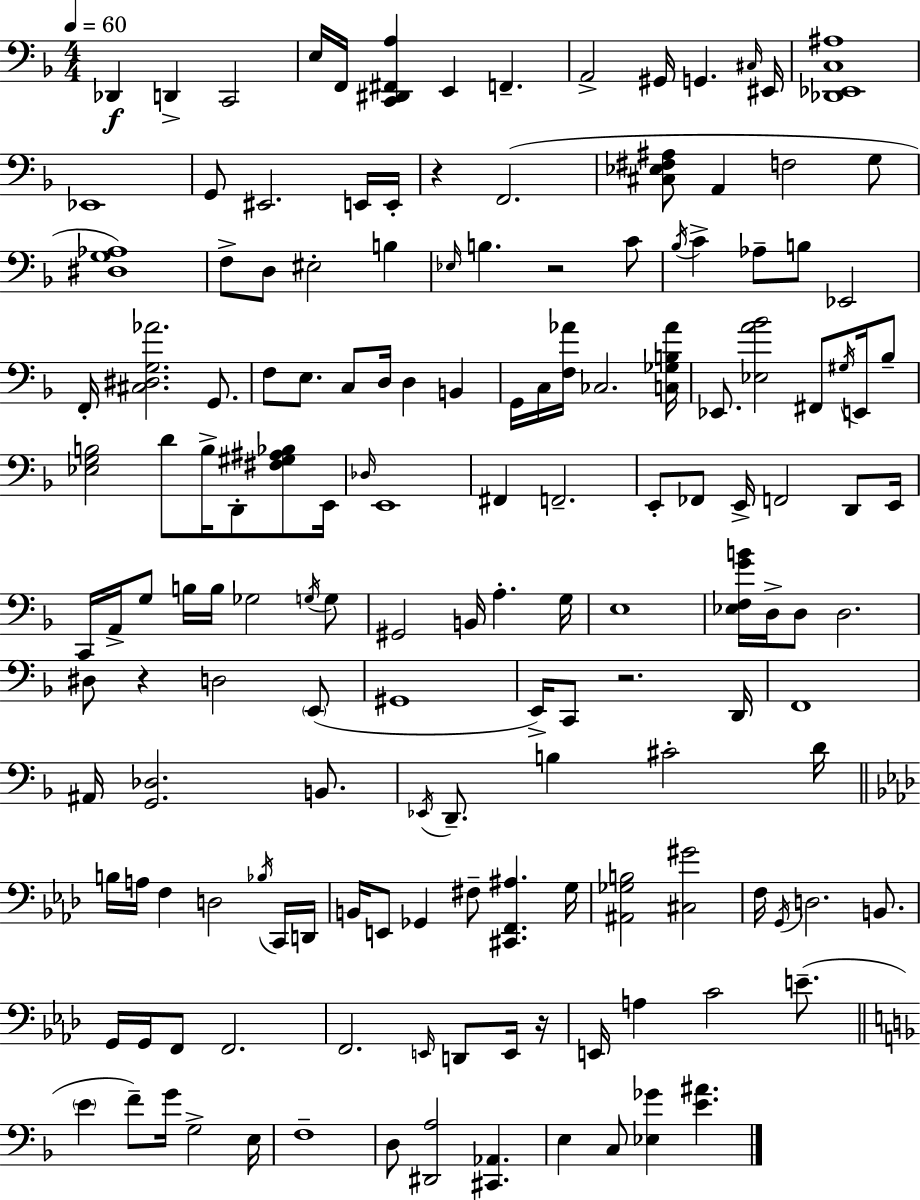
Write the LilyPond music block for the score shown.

{
  \clef bass
  \numericTimeSignature
  \time 4/4
  \key f \major
  \tempo 4 = 60
  des,4\f d,4-> c,2 | e16 f,16 <c, dis, fis, a>4 e,4 f,4.-- | a,2-> gis,16 g,4. \grace { cis16 } eis,16 | <des, ees, c ais>1 | \break ees,1 | g,8 eis,2. e,16 e,16-. | r4 f,2.( | <cis ees fis ais>8 a,4 f2 g8 | \break <dis g aes>1) | f8-> d8 eis2-. b4 | \grace { ees16 } b4. r2 c'8 | \acciaccatura { bes16 } c'4-> aes8-- b8 ees,2 | \break f,16-. <cis dis g aes'>2. g,8. | f8 e8. c8 d16 d4 b,4 | g,16 c16 <f aes'>16 ces2. <c ges b aes'>16 | ees,8. <ees a' bes'>2 fis,8 \acciaccatura { gis16 } e,16 bes8-- | \break <ees g b>2 d'8 b16-> d,8-. <fis gis ais bes>8 e,16 | \grace { des16 } e,1 | fis,4 f,2.-- | e,8-. fes,8 e,16-> f,2 d,8 e,16 | \break c,16 a,16-> g8 b16 b16 ges2 \acciaccatura { g16 } g8 | gis,2 b,16 a4.-. g16 | e1 | <ees f g' b'>16 d16-> d8 d2. | \break dis8 r4 d2 \parenthesize e,8( | gis,1 | e,16->) c,8 r2. d,16 | f,1 | \break ais,16 <g, des>2. b,8. | \acciaccatura { ees,16 } d,8.-- b4 cis'2-. d'16 | \bar "||" \break \key f \minor b16 a16 f4 d2 \acciaccatura { bes16 } c,16 d,16 | b,16 e,8 ges,4 fis8-- <cis, f, ais>4. g16 | <ais, ges b>2 <cis gis'>2 | f16 \acciaccatura { g,16 } d2. b,8. | \break g,16 g,16 f,8 f,2. | f,2. \grace { e,16 } d,8 e,16 r16 | e,16 a4 c'2 e'8.--( | \bar "||" \break \key f \major \parenthesize e'4 f'8--) g'16 g2-> e16 | f1-- | d8 <dis, a>2 <cis, aes,>4. | e4 c8 <ees ges'>4 <e' ais'>4. | \break \bar "|."
}